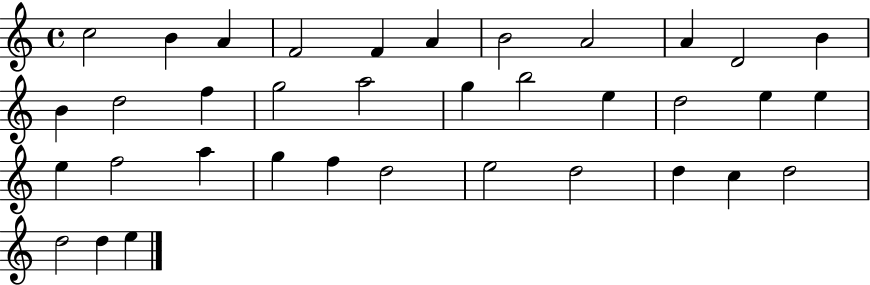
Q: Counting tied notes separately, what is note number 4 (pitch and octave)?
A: F4